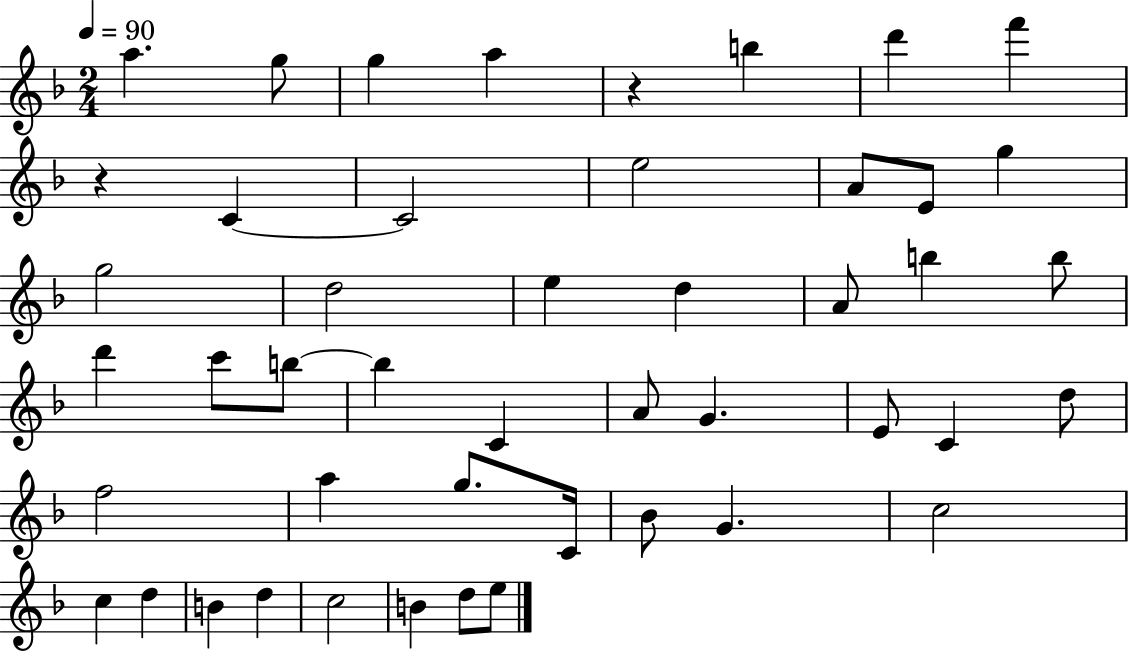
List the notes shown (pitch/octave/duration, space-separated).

A5/q. G5/e G5/q A5/q R/q B5/q D6/q F6/q R/q C4/q C4/h E5/h A4/e E4/e G5/q G5/h D5/h E5/q D5/q A4/e B5/q B5/e D6/q C6/e B5/e B5/q C4/q A4/e G4/q. E4/e C4/q D5/e F5/h A5/q G5/e. C4/s Bb4/e G4/q. C5/h C5/q D5/q B4/q D5/q C5/h B4/q D5/e E5/e